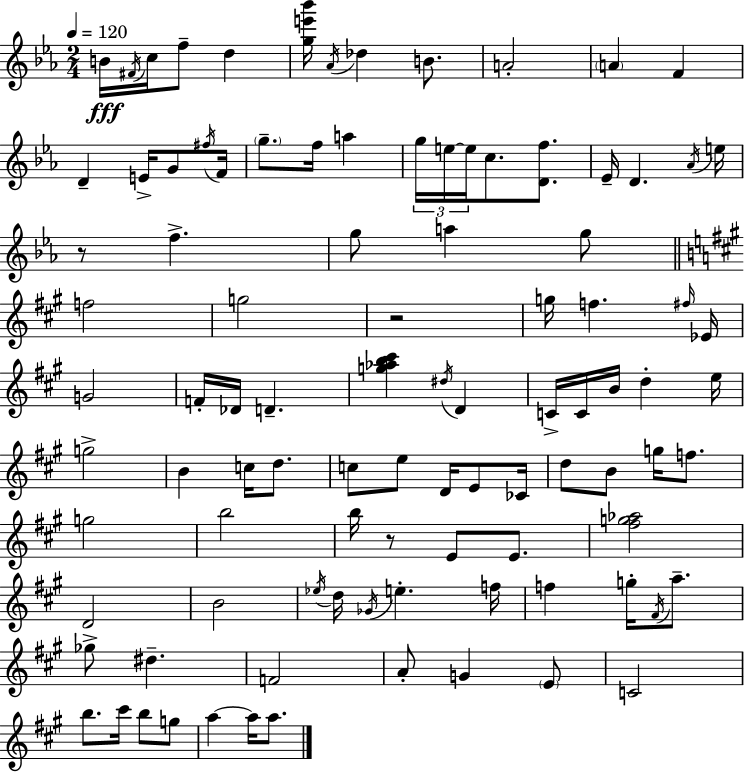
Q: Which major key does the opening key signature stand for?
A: Eb major